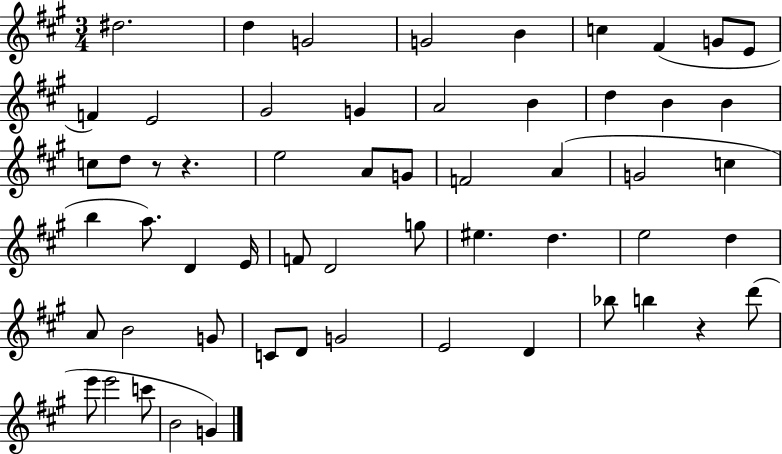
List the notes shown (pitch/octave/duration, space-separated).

D#5/h. D5/q G4/h G4/h B4/q C5/q F#4/q G4/e E4/e F4/q E4/h G#4/h G4/q A4/h B4/q D5/q B4/q B4/q C5/e D5/e R/e R/q. E5/h A4/e G4/e F4/h A4/q G4/h C5/q B5/q A5/e. D4/q E4/s F4/e D4/h G5/e E#5/q. D5/q. E5/h D5/q A4/e B4/h G4/e C4/e D4/e G4/h E4/h D4/q Bb5/e B5/q R/q D6/e E6/e E6/h C6/e B4/h G4/q